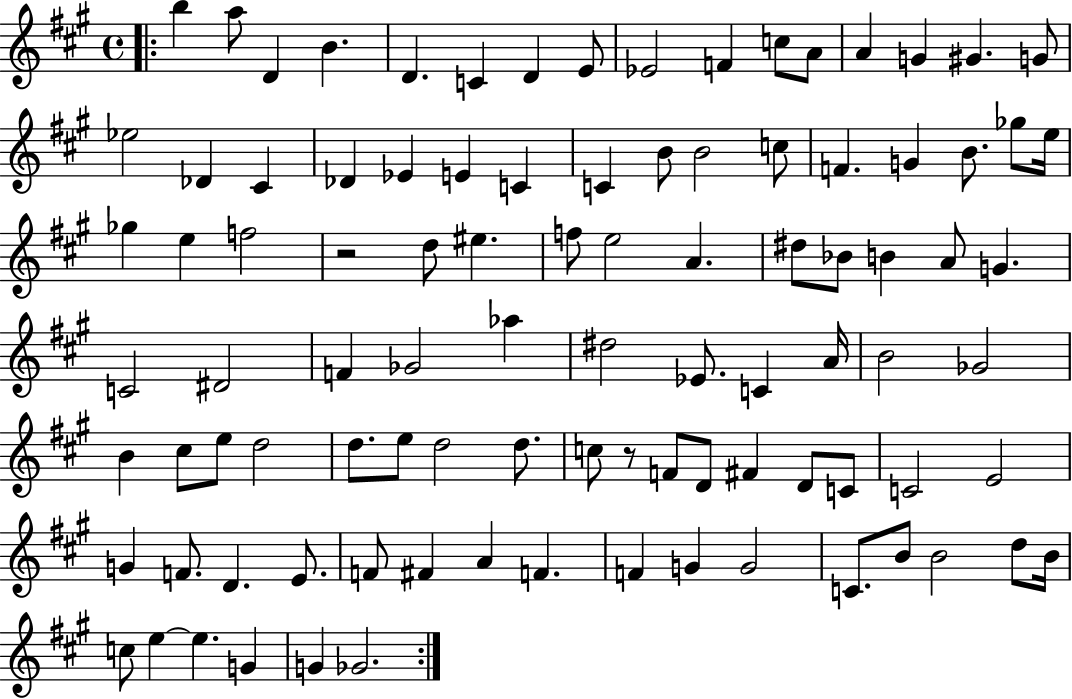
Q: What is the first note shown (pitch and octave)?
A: B5